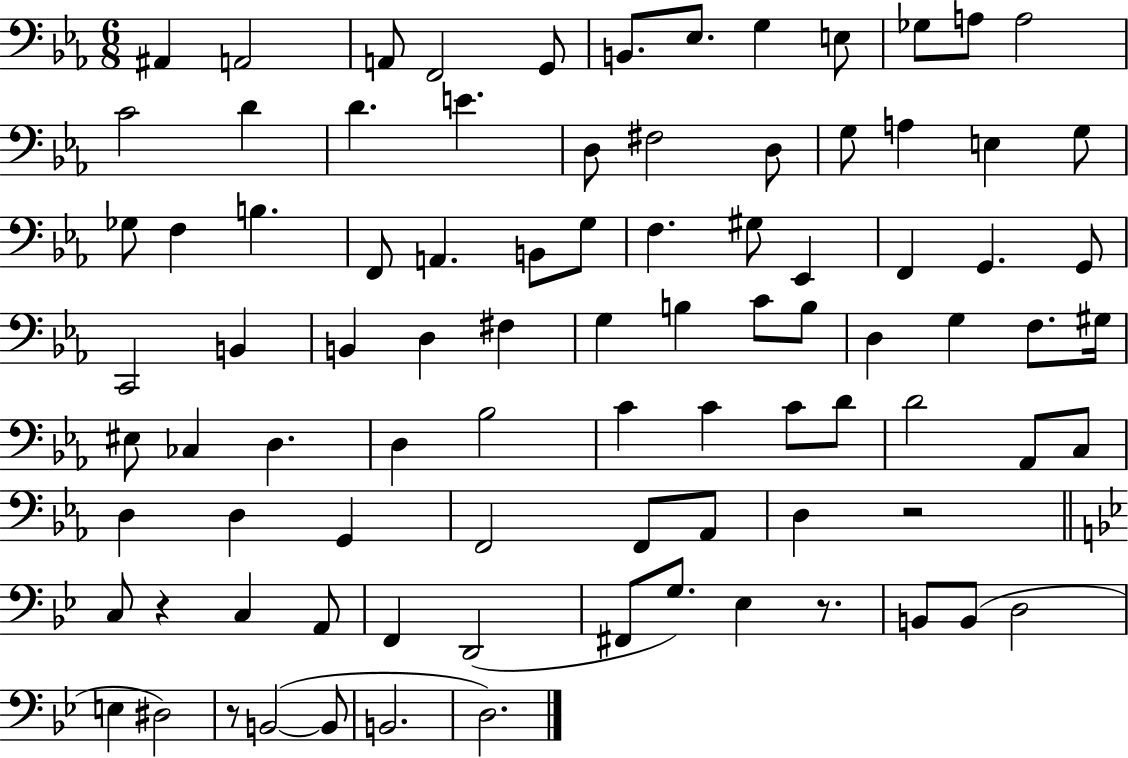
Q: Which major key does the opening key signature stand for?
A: Eb major